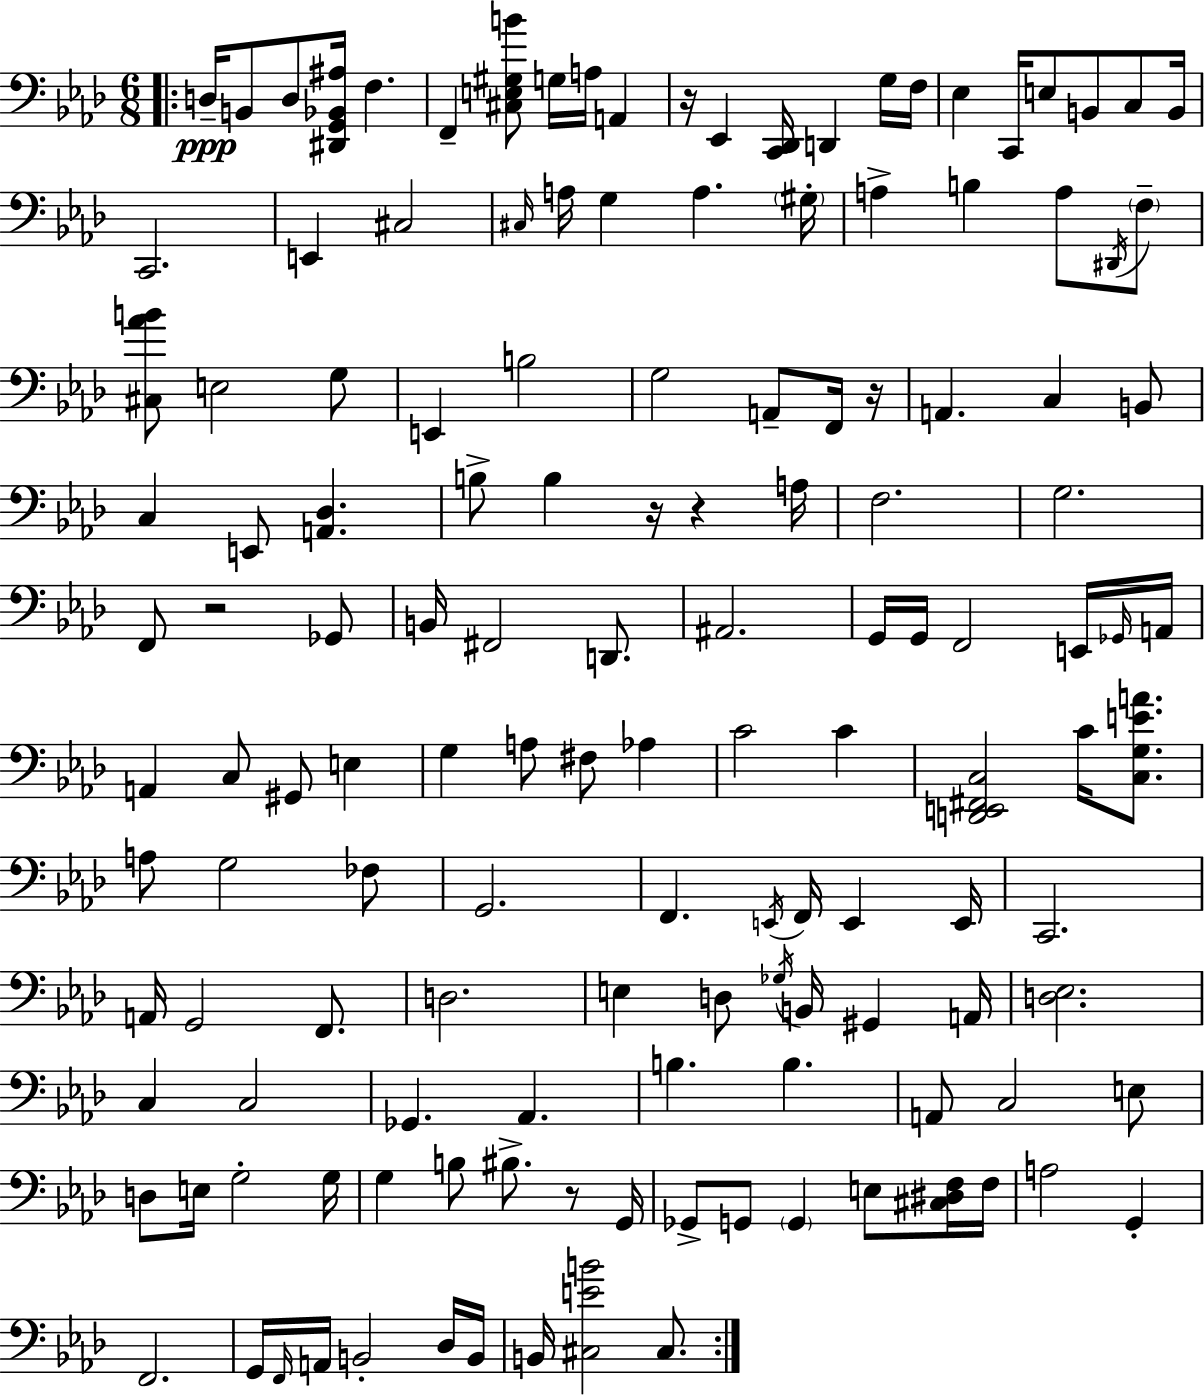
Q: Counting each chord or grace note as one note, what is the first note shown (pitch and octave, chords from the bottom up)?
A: D3